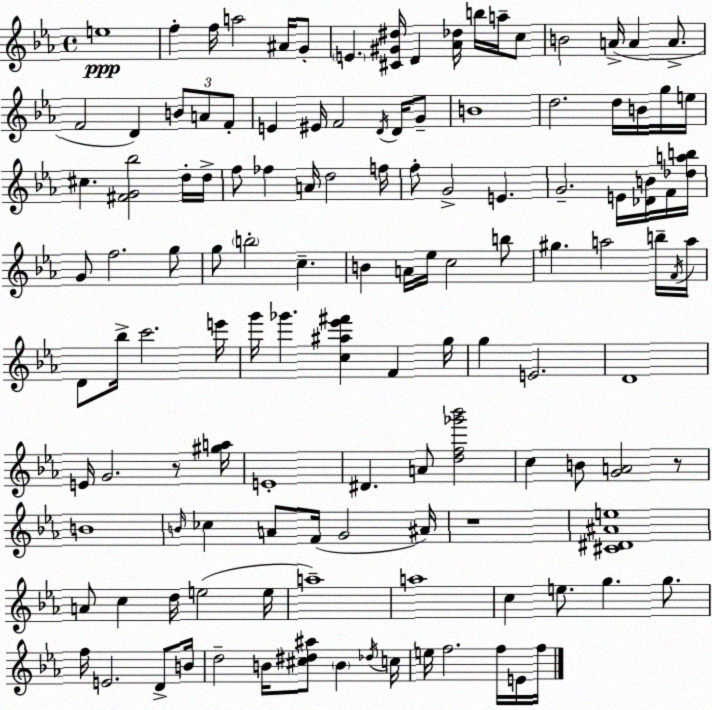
X:1
T:
M:C
L:1/8
K:Eb
!ppp!=e8 | .f2 f/2 =a4 ^A/2 .G | =E3 [^C^G^d]/2 =D2 [A_d]/2 =b/2 !tenuto!=a/2 =c | =B4 (!accent!=A/2 =A2 !accent!=A3/2 |
F4 D2) (3=B =A .F | =E2 ^E/2 F4 {/D/2} D/2 !tenuto!G | =B8 | d6 d/2 =B/2 g/2 =e/2 |
^c3 [^FGb]4 .d/2 !accent!d/2 | f _f2 =A/2 d4 =f/2 | .f !accent!G4 =E3 | !tenuto!G6 =E/2 [_D=B]/2 F/2 [_d=a=b]/2 |
G f6 g | g .=b4 !tenuto!c3 | =B2 =A/2 e/2 c4 =b | ^g3 =a4 !tenuto!=b/2 {/F/2} =a/2 |
D !accent!b/2 c'6 =e'/2 | g'/2 _g'3 [c^ae'^f']2 =F2 =g/2 | g2 =E6 | D8 |
=E/2 G6 z [^g=a]/2 | .=E8 | ^D3 =A [=df_g'b']4 | c2 =B [G=A]4 z |
=B8 | {=B/2} _c2 =A (F/2 G4 ^A/2) | z8 | [^C^D^A=e]8 |
=A c2 d/2 (=e4 =e/2 | !tenuto!=a8) | =a8 | c2 =e3/2 g3 g3/2 |
f/2 =E6 !accent!D =B/2 | !tenuto!d4 =B/2 [^c^d^a] =B2 {/_d/2} =c/2 | =e/2 f6 f/2 =E/2 f/2 |]